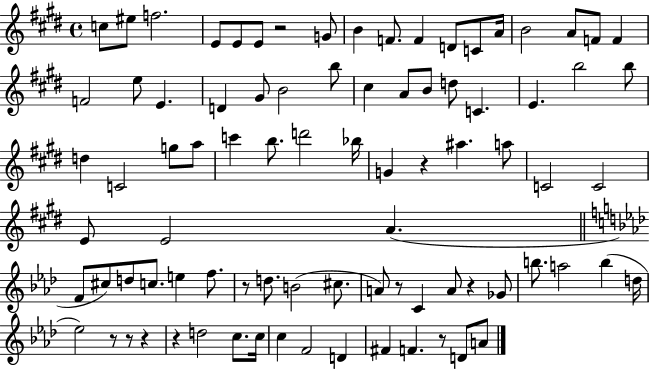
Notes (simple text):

C5/e E#5/e F5/h. E4/e E4/e E4/e R/h G4/e B4/q F4/e. F4/q D4/e C4/e A4/s B4/h A4/e F4/e F4/q F4/h E5/e E4/q. D4/q G#4/e B4/h B5/e C#5/q A4/e B4/e D5/e C4/q. E4/q. B5/h B5/e D5/q C4/h G5/e A5/e C6/q B5/e. D6/h Bb5/s G4/q R/q A#5/q. A5/e C4/h C4/h E4/e E4/h A4/q. F4/e C#5/e D5/e C5/e. E5/q F5/e. R/e D5/e. B4/h C#5/e. A4/e R/e C4/q A4/e R/q Gb4/e B5/e. A5/h B5/q D5/s Eb5/h R/e R/e R/q R/q D5/h C5/e. C5/s C5/q F4/h D4/q F#4/q F4/q. R/e D4/e A4/e